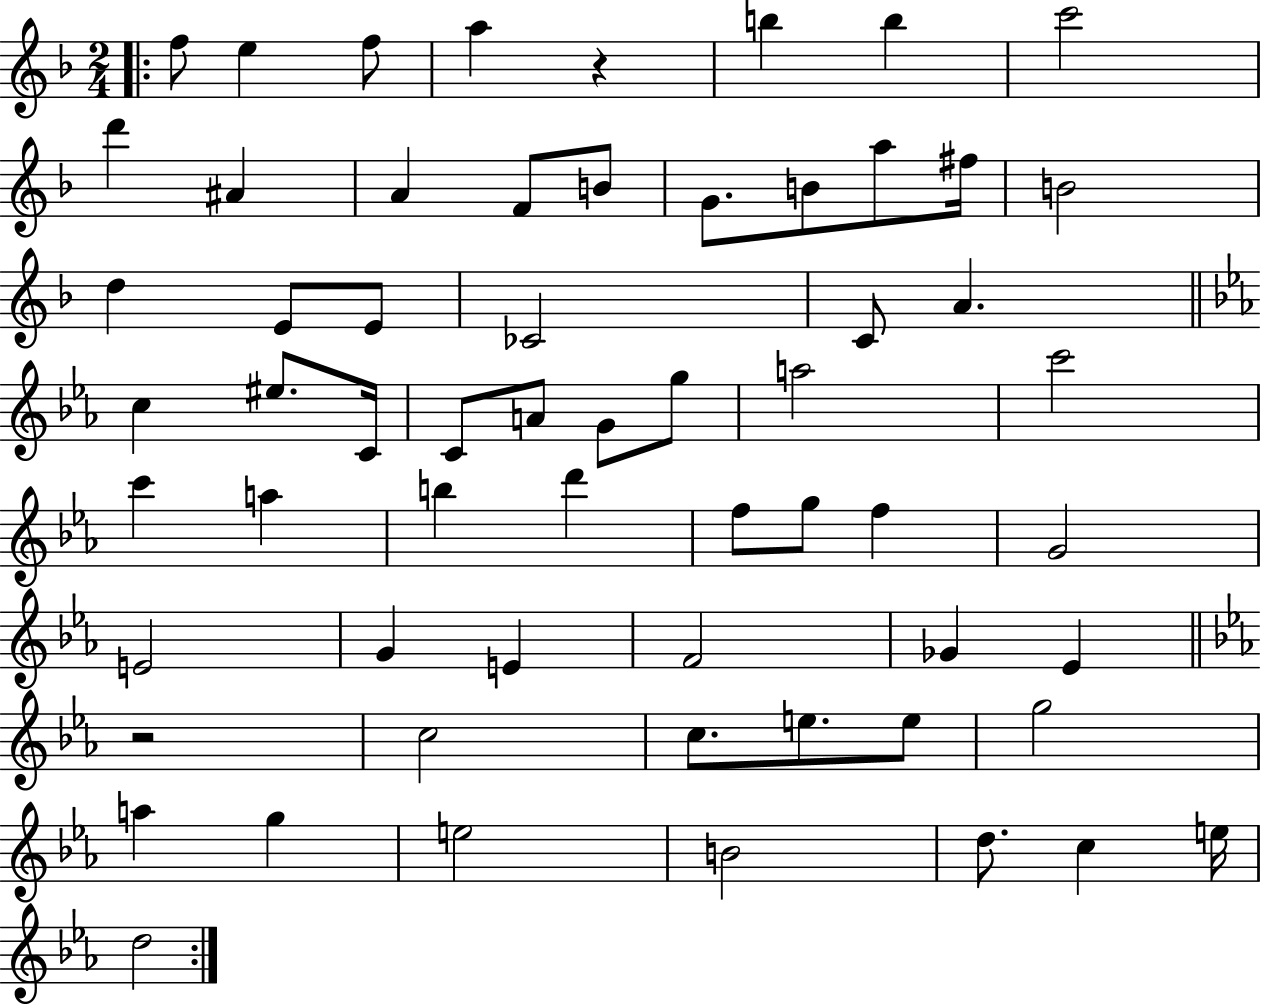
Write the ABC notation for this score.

X:1
T:
M:2/4
L:1/8
K:F
|: f e2 f | a2 z2 | =b2 =b2 | c'4 |
d'2 ^A2 | A2 F =B | G3/2 =B a ^f/2 | =B4 |
d2 E E | _C4 | C A3 ||
K:Cm
c2 ^e3/2 C/2 | C =A G g | =a4 | c'4 |
c'2 =a2 | =b2 d'2 | f g f2 | G4 |
=E4 | G2 =E2 | F4 | _G2 E2 ||
K:Eb
z4 | c4 | c3/2 =e3/2 =e | g4 |
=a2 g2 | =e4 | =B4 | d3/2 c2 =e/2 |
d4 :|